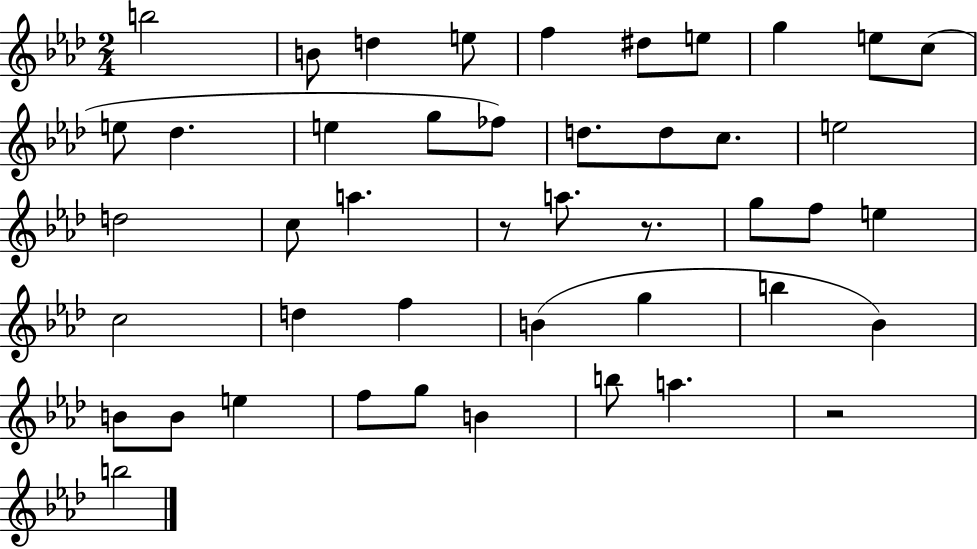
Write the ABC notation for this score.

X:1
T:
M:2/4
L:1/8
K:Ab
=b4 | =B =d2 =e | f2 ^d =e | g2 =e (c |
=e d3 | =e2 g _f) | =d3/2 =d c3/2 | =e4 |
=d4 | c =a3 | z =a3/2 z3/2 | g f =e2 |
c4 | =d2 f2 | (=B2 g2 | =b2 _B2) |
=B =B =e2 | f g =B2 | =b =a3 | z4 |
=b4 |]